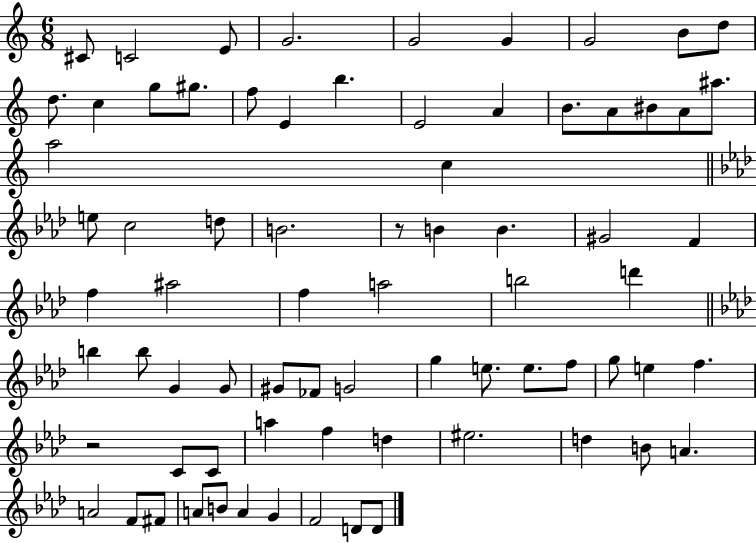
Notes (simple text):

C#4/e C4/h E4/e G4/h. G4/h G4/q G4/h B4/e D5/e D5/e. C5/q G5/e G#5/e. F5/e E4/q B5/q. E4/h A4/q B4/e. A4/e B#4/e A4/e A#5/e. A5/h C5/q E5/e C5/h D5/e B4/h. R/e B4/q B4/q. G#4/h F4/q F5/q A#5/h F5/q A5/h B5/h D6/q B5/q B5/e G4/q G4/e G#4/e Fb4/e G4/h G5/q E5/e. E5/e. F5/e G5/e E5/q F5/q. R/h C4/e C4/e A5/q F5/q D5/q E#5/h. D5/q B4/e A4/q. A4/h F4/e F#4/e A4/e B4/e A4/q G4/q F4/h D4/e D4/e